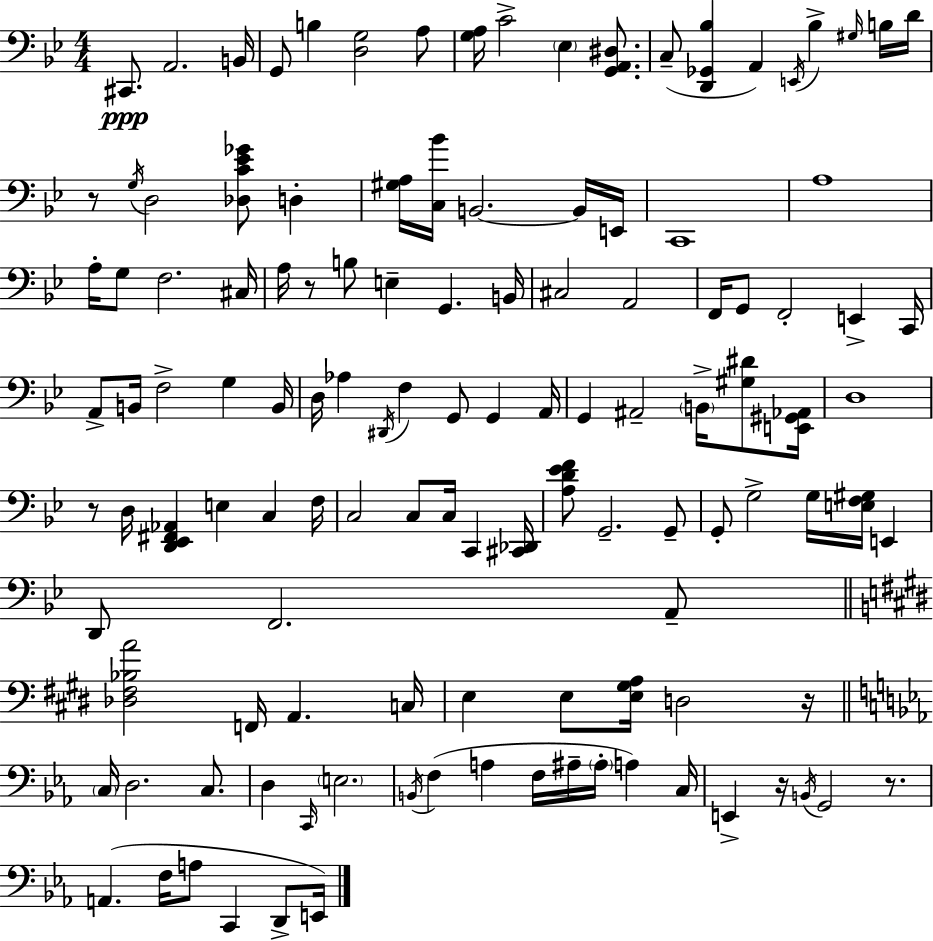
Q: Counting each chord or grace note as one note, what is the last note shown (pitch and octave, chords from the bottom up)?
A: E2